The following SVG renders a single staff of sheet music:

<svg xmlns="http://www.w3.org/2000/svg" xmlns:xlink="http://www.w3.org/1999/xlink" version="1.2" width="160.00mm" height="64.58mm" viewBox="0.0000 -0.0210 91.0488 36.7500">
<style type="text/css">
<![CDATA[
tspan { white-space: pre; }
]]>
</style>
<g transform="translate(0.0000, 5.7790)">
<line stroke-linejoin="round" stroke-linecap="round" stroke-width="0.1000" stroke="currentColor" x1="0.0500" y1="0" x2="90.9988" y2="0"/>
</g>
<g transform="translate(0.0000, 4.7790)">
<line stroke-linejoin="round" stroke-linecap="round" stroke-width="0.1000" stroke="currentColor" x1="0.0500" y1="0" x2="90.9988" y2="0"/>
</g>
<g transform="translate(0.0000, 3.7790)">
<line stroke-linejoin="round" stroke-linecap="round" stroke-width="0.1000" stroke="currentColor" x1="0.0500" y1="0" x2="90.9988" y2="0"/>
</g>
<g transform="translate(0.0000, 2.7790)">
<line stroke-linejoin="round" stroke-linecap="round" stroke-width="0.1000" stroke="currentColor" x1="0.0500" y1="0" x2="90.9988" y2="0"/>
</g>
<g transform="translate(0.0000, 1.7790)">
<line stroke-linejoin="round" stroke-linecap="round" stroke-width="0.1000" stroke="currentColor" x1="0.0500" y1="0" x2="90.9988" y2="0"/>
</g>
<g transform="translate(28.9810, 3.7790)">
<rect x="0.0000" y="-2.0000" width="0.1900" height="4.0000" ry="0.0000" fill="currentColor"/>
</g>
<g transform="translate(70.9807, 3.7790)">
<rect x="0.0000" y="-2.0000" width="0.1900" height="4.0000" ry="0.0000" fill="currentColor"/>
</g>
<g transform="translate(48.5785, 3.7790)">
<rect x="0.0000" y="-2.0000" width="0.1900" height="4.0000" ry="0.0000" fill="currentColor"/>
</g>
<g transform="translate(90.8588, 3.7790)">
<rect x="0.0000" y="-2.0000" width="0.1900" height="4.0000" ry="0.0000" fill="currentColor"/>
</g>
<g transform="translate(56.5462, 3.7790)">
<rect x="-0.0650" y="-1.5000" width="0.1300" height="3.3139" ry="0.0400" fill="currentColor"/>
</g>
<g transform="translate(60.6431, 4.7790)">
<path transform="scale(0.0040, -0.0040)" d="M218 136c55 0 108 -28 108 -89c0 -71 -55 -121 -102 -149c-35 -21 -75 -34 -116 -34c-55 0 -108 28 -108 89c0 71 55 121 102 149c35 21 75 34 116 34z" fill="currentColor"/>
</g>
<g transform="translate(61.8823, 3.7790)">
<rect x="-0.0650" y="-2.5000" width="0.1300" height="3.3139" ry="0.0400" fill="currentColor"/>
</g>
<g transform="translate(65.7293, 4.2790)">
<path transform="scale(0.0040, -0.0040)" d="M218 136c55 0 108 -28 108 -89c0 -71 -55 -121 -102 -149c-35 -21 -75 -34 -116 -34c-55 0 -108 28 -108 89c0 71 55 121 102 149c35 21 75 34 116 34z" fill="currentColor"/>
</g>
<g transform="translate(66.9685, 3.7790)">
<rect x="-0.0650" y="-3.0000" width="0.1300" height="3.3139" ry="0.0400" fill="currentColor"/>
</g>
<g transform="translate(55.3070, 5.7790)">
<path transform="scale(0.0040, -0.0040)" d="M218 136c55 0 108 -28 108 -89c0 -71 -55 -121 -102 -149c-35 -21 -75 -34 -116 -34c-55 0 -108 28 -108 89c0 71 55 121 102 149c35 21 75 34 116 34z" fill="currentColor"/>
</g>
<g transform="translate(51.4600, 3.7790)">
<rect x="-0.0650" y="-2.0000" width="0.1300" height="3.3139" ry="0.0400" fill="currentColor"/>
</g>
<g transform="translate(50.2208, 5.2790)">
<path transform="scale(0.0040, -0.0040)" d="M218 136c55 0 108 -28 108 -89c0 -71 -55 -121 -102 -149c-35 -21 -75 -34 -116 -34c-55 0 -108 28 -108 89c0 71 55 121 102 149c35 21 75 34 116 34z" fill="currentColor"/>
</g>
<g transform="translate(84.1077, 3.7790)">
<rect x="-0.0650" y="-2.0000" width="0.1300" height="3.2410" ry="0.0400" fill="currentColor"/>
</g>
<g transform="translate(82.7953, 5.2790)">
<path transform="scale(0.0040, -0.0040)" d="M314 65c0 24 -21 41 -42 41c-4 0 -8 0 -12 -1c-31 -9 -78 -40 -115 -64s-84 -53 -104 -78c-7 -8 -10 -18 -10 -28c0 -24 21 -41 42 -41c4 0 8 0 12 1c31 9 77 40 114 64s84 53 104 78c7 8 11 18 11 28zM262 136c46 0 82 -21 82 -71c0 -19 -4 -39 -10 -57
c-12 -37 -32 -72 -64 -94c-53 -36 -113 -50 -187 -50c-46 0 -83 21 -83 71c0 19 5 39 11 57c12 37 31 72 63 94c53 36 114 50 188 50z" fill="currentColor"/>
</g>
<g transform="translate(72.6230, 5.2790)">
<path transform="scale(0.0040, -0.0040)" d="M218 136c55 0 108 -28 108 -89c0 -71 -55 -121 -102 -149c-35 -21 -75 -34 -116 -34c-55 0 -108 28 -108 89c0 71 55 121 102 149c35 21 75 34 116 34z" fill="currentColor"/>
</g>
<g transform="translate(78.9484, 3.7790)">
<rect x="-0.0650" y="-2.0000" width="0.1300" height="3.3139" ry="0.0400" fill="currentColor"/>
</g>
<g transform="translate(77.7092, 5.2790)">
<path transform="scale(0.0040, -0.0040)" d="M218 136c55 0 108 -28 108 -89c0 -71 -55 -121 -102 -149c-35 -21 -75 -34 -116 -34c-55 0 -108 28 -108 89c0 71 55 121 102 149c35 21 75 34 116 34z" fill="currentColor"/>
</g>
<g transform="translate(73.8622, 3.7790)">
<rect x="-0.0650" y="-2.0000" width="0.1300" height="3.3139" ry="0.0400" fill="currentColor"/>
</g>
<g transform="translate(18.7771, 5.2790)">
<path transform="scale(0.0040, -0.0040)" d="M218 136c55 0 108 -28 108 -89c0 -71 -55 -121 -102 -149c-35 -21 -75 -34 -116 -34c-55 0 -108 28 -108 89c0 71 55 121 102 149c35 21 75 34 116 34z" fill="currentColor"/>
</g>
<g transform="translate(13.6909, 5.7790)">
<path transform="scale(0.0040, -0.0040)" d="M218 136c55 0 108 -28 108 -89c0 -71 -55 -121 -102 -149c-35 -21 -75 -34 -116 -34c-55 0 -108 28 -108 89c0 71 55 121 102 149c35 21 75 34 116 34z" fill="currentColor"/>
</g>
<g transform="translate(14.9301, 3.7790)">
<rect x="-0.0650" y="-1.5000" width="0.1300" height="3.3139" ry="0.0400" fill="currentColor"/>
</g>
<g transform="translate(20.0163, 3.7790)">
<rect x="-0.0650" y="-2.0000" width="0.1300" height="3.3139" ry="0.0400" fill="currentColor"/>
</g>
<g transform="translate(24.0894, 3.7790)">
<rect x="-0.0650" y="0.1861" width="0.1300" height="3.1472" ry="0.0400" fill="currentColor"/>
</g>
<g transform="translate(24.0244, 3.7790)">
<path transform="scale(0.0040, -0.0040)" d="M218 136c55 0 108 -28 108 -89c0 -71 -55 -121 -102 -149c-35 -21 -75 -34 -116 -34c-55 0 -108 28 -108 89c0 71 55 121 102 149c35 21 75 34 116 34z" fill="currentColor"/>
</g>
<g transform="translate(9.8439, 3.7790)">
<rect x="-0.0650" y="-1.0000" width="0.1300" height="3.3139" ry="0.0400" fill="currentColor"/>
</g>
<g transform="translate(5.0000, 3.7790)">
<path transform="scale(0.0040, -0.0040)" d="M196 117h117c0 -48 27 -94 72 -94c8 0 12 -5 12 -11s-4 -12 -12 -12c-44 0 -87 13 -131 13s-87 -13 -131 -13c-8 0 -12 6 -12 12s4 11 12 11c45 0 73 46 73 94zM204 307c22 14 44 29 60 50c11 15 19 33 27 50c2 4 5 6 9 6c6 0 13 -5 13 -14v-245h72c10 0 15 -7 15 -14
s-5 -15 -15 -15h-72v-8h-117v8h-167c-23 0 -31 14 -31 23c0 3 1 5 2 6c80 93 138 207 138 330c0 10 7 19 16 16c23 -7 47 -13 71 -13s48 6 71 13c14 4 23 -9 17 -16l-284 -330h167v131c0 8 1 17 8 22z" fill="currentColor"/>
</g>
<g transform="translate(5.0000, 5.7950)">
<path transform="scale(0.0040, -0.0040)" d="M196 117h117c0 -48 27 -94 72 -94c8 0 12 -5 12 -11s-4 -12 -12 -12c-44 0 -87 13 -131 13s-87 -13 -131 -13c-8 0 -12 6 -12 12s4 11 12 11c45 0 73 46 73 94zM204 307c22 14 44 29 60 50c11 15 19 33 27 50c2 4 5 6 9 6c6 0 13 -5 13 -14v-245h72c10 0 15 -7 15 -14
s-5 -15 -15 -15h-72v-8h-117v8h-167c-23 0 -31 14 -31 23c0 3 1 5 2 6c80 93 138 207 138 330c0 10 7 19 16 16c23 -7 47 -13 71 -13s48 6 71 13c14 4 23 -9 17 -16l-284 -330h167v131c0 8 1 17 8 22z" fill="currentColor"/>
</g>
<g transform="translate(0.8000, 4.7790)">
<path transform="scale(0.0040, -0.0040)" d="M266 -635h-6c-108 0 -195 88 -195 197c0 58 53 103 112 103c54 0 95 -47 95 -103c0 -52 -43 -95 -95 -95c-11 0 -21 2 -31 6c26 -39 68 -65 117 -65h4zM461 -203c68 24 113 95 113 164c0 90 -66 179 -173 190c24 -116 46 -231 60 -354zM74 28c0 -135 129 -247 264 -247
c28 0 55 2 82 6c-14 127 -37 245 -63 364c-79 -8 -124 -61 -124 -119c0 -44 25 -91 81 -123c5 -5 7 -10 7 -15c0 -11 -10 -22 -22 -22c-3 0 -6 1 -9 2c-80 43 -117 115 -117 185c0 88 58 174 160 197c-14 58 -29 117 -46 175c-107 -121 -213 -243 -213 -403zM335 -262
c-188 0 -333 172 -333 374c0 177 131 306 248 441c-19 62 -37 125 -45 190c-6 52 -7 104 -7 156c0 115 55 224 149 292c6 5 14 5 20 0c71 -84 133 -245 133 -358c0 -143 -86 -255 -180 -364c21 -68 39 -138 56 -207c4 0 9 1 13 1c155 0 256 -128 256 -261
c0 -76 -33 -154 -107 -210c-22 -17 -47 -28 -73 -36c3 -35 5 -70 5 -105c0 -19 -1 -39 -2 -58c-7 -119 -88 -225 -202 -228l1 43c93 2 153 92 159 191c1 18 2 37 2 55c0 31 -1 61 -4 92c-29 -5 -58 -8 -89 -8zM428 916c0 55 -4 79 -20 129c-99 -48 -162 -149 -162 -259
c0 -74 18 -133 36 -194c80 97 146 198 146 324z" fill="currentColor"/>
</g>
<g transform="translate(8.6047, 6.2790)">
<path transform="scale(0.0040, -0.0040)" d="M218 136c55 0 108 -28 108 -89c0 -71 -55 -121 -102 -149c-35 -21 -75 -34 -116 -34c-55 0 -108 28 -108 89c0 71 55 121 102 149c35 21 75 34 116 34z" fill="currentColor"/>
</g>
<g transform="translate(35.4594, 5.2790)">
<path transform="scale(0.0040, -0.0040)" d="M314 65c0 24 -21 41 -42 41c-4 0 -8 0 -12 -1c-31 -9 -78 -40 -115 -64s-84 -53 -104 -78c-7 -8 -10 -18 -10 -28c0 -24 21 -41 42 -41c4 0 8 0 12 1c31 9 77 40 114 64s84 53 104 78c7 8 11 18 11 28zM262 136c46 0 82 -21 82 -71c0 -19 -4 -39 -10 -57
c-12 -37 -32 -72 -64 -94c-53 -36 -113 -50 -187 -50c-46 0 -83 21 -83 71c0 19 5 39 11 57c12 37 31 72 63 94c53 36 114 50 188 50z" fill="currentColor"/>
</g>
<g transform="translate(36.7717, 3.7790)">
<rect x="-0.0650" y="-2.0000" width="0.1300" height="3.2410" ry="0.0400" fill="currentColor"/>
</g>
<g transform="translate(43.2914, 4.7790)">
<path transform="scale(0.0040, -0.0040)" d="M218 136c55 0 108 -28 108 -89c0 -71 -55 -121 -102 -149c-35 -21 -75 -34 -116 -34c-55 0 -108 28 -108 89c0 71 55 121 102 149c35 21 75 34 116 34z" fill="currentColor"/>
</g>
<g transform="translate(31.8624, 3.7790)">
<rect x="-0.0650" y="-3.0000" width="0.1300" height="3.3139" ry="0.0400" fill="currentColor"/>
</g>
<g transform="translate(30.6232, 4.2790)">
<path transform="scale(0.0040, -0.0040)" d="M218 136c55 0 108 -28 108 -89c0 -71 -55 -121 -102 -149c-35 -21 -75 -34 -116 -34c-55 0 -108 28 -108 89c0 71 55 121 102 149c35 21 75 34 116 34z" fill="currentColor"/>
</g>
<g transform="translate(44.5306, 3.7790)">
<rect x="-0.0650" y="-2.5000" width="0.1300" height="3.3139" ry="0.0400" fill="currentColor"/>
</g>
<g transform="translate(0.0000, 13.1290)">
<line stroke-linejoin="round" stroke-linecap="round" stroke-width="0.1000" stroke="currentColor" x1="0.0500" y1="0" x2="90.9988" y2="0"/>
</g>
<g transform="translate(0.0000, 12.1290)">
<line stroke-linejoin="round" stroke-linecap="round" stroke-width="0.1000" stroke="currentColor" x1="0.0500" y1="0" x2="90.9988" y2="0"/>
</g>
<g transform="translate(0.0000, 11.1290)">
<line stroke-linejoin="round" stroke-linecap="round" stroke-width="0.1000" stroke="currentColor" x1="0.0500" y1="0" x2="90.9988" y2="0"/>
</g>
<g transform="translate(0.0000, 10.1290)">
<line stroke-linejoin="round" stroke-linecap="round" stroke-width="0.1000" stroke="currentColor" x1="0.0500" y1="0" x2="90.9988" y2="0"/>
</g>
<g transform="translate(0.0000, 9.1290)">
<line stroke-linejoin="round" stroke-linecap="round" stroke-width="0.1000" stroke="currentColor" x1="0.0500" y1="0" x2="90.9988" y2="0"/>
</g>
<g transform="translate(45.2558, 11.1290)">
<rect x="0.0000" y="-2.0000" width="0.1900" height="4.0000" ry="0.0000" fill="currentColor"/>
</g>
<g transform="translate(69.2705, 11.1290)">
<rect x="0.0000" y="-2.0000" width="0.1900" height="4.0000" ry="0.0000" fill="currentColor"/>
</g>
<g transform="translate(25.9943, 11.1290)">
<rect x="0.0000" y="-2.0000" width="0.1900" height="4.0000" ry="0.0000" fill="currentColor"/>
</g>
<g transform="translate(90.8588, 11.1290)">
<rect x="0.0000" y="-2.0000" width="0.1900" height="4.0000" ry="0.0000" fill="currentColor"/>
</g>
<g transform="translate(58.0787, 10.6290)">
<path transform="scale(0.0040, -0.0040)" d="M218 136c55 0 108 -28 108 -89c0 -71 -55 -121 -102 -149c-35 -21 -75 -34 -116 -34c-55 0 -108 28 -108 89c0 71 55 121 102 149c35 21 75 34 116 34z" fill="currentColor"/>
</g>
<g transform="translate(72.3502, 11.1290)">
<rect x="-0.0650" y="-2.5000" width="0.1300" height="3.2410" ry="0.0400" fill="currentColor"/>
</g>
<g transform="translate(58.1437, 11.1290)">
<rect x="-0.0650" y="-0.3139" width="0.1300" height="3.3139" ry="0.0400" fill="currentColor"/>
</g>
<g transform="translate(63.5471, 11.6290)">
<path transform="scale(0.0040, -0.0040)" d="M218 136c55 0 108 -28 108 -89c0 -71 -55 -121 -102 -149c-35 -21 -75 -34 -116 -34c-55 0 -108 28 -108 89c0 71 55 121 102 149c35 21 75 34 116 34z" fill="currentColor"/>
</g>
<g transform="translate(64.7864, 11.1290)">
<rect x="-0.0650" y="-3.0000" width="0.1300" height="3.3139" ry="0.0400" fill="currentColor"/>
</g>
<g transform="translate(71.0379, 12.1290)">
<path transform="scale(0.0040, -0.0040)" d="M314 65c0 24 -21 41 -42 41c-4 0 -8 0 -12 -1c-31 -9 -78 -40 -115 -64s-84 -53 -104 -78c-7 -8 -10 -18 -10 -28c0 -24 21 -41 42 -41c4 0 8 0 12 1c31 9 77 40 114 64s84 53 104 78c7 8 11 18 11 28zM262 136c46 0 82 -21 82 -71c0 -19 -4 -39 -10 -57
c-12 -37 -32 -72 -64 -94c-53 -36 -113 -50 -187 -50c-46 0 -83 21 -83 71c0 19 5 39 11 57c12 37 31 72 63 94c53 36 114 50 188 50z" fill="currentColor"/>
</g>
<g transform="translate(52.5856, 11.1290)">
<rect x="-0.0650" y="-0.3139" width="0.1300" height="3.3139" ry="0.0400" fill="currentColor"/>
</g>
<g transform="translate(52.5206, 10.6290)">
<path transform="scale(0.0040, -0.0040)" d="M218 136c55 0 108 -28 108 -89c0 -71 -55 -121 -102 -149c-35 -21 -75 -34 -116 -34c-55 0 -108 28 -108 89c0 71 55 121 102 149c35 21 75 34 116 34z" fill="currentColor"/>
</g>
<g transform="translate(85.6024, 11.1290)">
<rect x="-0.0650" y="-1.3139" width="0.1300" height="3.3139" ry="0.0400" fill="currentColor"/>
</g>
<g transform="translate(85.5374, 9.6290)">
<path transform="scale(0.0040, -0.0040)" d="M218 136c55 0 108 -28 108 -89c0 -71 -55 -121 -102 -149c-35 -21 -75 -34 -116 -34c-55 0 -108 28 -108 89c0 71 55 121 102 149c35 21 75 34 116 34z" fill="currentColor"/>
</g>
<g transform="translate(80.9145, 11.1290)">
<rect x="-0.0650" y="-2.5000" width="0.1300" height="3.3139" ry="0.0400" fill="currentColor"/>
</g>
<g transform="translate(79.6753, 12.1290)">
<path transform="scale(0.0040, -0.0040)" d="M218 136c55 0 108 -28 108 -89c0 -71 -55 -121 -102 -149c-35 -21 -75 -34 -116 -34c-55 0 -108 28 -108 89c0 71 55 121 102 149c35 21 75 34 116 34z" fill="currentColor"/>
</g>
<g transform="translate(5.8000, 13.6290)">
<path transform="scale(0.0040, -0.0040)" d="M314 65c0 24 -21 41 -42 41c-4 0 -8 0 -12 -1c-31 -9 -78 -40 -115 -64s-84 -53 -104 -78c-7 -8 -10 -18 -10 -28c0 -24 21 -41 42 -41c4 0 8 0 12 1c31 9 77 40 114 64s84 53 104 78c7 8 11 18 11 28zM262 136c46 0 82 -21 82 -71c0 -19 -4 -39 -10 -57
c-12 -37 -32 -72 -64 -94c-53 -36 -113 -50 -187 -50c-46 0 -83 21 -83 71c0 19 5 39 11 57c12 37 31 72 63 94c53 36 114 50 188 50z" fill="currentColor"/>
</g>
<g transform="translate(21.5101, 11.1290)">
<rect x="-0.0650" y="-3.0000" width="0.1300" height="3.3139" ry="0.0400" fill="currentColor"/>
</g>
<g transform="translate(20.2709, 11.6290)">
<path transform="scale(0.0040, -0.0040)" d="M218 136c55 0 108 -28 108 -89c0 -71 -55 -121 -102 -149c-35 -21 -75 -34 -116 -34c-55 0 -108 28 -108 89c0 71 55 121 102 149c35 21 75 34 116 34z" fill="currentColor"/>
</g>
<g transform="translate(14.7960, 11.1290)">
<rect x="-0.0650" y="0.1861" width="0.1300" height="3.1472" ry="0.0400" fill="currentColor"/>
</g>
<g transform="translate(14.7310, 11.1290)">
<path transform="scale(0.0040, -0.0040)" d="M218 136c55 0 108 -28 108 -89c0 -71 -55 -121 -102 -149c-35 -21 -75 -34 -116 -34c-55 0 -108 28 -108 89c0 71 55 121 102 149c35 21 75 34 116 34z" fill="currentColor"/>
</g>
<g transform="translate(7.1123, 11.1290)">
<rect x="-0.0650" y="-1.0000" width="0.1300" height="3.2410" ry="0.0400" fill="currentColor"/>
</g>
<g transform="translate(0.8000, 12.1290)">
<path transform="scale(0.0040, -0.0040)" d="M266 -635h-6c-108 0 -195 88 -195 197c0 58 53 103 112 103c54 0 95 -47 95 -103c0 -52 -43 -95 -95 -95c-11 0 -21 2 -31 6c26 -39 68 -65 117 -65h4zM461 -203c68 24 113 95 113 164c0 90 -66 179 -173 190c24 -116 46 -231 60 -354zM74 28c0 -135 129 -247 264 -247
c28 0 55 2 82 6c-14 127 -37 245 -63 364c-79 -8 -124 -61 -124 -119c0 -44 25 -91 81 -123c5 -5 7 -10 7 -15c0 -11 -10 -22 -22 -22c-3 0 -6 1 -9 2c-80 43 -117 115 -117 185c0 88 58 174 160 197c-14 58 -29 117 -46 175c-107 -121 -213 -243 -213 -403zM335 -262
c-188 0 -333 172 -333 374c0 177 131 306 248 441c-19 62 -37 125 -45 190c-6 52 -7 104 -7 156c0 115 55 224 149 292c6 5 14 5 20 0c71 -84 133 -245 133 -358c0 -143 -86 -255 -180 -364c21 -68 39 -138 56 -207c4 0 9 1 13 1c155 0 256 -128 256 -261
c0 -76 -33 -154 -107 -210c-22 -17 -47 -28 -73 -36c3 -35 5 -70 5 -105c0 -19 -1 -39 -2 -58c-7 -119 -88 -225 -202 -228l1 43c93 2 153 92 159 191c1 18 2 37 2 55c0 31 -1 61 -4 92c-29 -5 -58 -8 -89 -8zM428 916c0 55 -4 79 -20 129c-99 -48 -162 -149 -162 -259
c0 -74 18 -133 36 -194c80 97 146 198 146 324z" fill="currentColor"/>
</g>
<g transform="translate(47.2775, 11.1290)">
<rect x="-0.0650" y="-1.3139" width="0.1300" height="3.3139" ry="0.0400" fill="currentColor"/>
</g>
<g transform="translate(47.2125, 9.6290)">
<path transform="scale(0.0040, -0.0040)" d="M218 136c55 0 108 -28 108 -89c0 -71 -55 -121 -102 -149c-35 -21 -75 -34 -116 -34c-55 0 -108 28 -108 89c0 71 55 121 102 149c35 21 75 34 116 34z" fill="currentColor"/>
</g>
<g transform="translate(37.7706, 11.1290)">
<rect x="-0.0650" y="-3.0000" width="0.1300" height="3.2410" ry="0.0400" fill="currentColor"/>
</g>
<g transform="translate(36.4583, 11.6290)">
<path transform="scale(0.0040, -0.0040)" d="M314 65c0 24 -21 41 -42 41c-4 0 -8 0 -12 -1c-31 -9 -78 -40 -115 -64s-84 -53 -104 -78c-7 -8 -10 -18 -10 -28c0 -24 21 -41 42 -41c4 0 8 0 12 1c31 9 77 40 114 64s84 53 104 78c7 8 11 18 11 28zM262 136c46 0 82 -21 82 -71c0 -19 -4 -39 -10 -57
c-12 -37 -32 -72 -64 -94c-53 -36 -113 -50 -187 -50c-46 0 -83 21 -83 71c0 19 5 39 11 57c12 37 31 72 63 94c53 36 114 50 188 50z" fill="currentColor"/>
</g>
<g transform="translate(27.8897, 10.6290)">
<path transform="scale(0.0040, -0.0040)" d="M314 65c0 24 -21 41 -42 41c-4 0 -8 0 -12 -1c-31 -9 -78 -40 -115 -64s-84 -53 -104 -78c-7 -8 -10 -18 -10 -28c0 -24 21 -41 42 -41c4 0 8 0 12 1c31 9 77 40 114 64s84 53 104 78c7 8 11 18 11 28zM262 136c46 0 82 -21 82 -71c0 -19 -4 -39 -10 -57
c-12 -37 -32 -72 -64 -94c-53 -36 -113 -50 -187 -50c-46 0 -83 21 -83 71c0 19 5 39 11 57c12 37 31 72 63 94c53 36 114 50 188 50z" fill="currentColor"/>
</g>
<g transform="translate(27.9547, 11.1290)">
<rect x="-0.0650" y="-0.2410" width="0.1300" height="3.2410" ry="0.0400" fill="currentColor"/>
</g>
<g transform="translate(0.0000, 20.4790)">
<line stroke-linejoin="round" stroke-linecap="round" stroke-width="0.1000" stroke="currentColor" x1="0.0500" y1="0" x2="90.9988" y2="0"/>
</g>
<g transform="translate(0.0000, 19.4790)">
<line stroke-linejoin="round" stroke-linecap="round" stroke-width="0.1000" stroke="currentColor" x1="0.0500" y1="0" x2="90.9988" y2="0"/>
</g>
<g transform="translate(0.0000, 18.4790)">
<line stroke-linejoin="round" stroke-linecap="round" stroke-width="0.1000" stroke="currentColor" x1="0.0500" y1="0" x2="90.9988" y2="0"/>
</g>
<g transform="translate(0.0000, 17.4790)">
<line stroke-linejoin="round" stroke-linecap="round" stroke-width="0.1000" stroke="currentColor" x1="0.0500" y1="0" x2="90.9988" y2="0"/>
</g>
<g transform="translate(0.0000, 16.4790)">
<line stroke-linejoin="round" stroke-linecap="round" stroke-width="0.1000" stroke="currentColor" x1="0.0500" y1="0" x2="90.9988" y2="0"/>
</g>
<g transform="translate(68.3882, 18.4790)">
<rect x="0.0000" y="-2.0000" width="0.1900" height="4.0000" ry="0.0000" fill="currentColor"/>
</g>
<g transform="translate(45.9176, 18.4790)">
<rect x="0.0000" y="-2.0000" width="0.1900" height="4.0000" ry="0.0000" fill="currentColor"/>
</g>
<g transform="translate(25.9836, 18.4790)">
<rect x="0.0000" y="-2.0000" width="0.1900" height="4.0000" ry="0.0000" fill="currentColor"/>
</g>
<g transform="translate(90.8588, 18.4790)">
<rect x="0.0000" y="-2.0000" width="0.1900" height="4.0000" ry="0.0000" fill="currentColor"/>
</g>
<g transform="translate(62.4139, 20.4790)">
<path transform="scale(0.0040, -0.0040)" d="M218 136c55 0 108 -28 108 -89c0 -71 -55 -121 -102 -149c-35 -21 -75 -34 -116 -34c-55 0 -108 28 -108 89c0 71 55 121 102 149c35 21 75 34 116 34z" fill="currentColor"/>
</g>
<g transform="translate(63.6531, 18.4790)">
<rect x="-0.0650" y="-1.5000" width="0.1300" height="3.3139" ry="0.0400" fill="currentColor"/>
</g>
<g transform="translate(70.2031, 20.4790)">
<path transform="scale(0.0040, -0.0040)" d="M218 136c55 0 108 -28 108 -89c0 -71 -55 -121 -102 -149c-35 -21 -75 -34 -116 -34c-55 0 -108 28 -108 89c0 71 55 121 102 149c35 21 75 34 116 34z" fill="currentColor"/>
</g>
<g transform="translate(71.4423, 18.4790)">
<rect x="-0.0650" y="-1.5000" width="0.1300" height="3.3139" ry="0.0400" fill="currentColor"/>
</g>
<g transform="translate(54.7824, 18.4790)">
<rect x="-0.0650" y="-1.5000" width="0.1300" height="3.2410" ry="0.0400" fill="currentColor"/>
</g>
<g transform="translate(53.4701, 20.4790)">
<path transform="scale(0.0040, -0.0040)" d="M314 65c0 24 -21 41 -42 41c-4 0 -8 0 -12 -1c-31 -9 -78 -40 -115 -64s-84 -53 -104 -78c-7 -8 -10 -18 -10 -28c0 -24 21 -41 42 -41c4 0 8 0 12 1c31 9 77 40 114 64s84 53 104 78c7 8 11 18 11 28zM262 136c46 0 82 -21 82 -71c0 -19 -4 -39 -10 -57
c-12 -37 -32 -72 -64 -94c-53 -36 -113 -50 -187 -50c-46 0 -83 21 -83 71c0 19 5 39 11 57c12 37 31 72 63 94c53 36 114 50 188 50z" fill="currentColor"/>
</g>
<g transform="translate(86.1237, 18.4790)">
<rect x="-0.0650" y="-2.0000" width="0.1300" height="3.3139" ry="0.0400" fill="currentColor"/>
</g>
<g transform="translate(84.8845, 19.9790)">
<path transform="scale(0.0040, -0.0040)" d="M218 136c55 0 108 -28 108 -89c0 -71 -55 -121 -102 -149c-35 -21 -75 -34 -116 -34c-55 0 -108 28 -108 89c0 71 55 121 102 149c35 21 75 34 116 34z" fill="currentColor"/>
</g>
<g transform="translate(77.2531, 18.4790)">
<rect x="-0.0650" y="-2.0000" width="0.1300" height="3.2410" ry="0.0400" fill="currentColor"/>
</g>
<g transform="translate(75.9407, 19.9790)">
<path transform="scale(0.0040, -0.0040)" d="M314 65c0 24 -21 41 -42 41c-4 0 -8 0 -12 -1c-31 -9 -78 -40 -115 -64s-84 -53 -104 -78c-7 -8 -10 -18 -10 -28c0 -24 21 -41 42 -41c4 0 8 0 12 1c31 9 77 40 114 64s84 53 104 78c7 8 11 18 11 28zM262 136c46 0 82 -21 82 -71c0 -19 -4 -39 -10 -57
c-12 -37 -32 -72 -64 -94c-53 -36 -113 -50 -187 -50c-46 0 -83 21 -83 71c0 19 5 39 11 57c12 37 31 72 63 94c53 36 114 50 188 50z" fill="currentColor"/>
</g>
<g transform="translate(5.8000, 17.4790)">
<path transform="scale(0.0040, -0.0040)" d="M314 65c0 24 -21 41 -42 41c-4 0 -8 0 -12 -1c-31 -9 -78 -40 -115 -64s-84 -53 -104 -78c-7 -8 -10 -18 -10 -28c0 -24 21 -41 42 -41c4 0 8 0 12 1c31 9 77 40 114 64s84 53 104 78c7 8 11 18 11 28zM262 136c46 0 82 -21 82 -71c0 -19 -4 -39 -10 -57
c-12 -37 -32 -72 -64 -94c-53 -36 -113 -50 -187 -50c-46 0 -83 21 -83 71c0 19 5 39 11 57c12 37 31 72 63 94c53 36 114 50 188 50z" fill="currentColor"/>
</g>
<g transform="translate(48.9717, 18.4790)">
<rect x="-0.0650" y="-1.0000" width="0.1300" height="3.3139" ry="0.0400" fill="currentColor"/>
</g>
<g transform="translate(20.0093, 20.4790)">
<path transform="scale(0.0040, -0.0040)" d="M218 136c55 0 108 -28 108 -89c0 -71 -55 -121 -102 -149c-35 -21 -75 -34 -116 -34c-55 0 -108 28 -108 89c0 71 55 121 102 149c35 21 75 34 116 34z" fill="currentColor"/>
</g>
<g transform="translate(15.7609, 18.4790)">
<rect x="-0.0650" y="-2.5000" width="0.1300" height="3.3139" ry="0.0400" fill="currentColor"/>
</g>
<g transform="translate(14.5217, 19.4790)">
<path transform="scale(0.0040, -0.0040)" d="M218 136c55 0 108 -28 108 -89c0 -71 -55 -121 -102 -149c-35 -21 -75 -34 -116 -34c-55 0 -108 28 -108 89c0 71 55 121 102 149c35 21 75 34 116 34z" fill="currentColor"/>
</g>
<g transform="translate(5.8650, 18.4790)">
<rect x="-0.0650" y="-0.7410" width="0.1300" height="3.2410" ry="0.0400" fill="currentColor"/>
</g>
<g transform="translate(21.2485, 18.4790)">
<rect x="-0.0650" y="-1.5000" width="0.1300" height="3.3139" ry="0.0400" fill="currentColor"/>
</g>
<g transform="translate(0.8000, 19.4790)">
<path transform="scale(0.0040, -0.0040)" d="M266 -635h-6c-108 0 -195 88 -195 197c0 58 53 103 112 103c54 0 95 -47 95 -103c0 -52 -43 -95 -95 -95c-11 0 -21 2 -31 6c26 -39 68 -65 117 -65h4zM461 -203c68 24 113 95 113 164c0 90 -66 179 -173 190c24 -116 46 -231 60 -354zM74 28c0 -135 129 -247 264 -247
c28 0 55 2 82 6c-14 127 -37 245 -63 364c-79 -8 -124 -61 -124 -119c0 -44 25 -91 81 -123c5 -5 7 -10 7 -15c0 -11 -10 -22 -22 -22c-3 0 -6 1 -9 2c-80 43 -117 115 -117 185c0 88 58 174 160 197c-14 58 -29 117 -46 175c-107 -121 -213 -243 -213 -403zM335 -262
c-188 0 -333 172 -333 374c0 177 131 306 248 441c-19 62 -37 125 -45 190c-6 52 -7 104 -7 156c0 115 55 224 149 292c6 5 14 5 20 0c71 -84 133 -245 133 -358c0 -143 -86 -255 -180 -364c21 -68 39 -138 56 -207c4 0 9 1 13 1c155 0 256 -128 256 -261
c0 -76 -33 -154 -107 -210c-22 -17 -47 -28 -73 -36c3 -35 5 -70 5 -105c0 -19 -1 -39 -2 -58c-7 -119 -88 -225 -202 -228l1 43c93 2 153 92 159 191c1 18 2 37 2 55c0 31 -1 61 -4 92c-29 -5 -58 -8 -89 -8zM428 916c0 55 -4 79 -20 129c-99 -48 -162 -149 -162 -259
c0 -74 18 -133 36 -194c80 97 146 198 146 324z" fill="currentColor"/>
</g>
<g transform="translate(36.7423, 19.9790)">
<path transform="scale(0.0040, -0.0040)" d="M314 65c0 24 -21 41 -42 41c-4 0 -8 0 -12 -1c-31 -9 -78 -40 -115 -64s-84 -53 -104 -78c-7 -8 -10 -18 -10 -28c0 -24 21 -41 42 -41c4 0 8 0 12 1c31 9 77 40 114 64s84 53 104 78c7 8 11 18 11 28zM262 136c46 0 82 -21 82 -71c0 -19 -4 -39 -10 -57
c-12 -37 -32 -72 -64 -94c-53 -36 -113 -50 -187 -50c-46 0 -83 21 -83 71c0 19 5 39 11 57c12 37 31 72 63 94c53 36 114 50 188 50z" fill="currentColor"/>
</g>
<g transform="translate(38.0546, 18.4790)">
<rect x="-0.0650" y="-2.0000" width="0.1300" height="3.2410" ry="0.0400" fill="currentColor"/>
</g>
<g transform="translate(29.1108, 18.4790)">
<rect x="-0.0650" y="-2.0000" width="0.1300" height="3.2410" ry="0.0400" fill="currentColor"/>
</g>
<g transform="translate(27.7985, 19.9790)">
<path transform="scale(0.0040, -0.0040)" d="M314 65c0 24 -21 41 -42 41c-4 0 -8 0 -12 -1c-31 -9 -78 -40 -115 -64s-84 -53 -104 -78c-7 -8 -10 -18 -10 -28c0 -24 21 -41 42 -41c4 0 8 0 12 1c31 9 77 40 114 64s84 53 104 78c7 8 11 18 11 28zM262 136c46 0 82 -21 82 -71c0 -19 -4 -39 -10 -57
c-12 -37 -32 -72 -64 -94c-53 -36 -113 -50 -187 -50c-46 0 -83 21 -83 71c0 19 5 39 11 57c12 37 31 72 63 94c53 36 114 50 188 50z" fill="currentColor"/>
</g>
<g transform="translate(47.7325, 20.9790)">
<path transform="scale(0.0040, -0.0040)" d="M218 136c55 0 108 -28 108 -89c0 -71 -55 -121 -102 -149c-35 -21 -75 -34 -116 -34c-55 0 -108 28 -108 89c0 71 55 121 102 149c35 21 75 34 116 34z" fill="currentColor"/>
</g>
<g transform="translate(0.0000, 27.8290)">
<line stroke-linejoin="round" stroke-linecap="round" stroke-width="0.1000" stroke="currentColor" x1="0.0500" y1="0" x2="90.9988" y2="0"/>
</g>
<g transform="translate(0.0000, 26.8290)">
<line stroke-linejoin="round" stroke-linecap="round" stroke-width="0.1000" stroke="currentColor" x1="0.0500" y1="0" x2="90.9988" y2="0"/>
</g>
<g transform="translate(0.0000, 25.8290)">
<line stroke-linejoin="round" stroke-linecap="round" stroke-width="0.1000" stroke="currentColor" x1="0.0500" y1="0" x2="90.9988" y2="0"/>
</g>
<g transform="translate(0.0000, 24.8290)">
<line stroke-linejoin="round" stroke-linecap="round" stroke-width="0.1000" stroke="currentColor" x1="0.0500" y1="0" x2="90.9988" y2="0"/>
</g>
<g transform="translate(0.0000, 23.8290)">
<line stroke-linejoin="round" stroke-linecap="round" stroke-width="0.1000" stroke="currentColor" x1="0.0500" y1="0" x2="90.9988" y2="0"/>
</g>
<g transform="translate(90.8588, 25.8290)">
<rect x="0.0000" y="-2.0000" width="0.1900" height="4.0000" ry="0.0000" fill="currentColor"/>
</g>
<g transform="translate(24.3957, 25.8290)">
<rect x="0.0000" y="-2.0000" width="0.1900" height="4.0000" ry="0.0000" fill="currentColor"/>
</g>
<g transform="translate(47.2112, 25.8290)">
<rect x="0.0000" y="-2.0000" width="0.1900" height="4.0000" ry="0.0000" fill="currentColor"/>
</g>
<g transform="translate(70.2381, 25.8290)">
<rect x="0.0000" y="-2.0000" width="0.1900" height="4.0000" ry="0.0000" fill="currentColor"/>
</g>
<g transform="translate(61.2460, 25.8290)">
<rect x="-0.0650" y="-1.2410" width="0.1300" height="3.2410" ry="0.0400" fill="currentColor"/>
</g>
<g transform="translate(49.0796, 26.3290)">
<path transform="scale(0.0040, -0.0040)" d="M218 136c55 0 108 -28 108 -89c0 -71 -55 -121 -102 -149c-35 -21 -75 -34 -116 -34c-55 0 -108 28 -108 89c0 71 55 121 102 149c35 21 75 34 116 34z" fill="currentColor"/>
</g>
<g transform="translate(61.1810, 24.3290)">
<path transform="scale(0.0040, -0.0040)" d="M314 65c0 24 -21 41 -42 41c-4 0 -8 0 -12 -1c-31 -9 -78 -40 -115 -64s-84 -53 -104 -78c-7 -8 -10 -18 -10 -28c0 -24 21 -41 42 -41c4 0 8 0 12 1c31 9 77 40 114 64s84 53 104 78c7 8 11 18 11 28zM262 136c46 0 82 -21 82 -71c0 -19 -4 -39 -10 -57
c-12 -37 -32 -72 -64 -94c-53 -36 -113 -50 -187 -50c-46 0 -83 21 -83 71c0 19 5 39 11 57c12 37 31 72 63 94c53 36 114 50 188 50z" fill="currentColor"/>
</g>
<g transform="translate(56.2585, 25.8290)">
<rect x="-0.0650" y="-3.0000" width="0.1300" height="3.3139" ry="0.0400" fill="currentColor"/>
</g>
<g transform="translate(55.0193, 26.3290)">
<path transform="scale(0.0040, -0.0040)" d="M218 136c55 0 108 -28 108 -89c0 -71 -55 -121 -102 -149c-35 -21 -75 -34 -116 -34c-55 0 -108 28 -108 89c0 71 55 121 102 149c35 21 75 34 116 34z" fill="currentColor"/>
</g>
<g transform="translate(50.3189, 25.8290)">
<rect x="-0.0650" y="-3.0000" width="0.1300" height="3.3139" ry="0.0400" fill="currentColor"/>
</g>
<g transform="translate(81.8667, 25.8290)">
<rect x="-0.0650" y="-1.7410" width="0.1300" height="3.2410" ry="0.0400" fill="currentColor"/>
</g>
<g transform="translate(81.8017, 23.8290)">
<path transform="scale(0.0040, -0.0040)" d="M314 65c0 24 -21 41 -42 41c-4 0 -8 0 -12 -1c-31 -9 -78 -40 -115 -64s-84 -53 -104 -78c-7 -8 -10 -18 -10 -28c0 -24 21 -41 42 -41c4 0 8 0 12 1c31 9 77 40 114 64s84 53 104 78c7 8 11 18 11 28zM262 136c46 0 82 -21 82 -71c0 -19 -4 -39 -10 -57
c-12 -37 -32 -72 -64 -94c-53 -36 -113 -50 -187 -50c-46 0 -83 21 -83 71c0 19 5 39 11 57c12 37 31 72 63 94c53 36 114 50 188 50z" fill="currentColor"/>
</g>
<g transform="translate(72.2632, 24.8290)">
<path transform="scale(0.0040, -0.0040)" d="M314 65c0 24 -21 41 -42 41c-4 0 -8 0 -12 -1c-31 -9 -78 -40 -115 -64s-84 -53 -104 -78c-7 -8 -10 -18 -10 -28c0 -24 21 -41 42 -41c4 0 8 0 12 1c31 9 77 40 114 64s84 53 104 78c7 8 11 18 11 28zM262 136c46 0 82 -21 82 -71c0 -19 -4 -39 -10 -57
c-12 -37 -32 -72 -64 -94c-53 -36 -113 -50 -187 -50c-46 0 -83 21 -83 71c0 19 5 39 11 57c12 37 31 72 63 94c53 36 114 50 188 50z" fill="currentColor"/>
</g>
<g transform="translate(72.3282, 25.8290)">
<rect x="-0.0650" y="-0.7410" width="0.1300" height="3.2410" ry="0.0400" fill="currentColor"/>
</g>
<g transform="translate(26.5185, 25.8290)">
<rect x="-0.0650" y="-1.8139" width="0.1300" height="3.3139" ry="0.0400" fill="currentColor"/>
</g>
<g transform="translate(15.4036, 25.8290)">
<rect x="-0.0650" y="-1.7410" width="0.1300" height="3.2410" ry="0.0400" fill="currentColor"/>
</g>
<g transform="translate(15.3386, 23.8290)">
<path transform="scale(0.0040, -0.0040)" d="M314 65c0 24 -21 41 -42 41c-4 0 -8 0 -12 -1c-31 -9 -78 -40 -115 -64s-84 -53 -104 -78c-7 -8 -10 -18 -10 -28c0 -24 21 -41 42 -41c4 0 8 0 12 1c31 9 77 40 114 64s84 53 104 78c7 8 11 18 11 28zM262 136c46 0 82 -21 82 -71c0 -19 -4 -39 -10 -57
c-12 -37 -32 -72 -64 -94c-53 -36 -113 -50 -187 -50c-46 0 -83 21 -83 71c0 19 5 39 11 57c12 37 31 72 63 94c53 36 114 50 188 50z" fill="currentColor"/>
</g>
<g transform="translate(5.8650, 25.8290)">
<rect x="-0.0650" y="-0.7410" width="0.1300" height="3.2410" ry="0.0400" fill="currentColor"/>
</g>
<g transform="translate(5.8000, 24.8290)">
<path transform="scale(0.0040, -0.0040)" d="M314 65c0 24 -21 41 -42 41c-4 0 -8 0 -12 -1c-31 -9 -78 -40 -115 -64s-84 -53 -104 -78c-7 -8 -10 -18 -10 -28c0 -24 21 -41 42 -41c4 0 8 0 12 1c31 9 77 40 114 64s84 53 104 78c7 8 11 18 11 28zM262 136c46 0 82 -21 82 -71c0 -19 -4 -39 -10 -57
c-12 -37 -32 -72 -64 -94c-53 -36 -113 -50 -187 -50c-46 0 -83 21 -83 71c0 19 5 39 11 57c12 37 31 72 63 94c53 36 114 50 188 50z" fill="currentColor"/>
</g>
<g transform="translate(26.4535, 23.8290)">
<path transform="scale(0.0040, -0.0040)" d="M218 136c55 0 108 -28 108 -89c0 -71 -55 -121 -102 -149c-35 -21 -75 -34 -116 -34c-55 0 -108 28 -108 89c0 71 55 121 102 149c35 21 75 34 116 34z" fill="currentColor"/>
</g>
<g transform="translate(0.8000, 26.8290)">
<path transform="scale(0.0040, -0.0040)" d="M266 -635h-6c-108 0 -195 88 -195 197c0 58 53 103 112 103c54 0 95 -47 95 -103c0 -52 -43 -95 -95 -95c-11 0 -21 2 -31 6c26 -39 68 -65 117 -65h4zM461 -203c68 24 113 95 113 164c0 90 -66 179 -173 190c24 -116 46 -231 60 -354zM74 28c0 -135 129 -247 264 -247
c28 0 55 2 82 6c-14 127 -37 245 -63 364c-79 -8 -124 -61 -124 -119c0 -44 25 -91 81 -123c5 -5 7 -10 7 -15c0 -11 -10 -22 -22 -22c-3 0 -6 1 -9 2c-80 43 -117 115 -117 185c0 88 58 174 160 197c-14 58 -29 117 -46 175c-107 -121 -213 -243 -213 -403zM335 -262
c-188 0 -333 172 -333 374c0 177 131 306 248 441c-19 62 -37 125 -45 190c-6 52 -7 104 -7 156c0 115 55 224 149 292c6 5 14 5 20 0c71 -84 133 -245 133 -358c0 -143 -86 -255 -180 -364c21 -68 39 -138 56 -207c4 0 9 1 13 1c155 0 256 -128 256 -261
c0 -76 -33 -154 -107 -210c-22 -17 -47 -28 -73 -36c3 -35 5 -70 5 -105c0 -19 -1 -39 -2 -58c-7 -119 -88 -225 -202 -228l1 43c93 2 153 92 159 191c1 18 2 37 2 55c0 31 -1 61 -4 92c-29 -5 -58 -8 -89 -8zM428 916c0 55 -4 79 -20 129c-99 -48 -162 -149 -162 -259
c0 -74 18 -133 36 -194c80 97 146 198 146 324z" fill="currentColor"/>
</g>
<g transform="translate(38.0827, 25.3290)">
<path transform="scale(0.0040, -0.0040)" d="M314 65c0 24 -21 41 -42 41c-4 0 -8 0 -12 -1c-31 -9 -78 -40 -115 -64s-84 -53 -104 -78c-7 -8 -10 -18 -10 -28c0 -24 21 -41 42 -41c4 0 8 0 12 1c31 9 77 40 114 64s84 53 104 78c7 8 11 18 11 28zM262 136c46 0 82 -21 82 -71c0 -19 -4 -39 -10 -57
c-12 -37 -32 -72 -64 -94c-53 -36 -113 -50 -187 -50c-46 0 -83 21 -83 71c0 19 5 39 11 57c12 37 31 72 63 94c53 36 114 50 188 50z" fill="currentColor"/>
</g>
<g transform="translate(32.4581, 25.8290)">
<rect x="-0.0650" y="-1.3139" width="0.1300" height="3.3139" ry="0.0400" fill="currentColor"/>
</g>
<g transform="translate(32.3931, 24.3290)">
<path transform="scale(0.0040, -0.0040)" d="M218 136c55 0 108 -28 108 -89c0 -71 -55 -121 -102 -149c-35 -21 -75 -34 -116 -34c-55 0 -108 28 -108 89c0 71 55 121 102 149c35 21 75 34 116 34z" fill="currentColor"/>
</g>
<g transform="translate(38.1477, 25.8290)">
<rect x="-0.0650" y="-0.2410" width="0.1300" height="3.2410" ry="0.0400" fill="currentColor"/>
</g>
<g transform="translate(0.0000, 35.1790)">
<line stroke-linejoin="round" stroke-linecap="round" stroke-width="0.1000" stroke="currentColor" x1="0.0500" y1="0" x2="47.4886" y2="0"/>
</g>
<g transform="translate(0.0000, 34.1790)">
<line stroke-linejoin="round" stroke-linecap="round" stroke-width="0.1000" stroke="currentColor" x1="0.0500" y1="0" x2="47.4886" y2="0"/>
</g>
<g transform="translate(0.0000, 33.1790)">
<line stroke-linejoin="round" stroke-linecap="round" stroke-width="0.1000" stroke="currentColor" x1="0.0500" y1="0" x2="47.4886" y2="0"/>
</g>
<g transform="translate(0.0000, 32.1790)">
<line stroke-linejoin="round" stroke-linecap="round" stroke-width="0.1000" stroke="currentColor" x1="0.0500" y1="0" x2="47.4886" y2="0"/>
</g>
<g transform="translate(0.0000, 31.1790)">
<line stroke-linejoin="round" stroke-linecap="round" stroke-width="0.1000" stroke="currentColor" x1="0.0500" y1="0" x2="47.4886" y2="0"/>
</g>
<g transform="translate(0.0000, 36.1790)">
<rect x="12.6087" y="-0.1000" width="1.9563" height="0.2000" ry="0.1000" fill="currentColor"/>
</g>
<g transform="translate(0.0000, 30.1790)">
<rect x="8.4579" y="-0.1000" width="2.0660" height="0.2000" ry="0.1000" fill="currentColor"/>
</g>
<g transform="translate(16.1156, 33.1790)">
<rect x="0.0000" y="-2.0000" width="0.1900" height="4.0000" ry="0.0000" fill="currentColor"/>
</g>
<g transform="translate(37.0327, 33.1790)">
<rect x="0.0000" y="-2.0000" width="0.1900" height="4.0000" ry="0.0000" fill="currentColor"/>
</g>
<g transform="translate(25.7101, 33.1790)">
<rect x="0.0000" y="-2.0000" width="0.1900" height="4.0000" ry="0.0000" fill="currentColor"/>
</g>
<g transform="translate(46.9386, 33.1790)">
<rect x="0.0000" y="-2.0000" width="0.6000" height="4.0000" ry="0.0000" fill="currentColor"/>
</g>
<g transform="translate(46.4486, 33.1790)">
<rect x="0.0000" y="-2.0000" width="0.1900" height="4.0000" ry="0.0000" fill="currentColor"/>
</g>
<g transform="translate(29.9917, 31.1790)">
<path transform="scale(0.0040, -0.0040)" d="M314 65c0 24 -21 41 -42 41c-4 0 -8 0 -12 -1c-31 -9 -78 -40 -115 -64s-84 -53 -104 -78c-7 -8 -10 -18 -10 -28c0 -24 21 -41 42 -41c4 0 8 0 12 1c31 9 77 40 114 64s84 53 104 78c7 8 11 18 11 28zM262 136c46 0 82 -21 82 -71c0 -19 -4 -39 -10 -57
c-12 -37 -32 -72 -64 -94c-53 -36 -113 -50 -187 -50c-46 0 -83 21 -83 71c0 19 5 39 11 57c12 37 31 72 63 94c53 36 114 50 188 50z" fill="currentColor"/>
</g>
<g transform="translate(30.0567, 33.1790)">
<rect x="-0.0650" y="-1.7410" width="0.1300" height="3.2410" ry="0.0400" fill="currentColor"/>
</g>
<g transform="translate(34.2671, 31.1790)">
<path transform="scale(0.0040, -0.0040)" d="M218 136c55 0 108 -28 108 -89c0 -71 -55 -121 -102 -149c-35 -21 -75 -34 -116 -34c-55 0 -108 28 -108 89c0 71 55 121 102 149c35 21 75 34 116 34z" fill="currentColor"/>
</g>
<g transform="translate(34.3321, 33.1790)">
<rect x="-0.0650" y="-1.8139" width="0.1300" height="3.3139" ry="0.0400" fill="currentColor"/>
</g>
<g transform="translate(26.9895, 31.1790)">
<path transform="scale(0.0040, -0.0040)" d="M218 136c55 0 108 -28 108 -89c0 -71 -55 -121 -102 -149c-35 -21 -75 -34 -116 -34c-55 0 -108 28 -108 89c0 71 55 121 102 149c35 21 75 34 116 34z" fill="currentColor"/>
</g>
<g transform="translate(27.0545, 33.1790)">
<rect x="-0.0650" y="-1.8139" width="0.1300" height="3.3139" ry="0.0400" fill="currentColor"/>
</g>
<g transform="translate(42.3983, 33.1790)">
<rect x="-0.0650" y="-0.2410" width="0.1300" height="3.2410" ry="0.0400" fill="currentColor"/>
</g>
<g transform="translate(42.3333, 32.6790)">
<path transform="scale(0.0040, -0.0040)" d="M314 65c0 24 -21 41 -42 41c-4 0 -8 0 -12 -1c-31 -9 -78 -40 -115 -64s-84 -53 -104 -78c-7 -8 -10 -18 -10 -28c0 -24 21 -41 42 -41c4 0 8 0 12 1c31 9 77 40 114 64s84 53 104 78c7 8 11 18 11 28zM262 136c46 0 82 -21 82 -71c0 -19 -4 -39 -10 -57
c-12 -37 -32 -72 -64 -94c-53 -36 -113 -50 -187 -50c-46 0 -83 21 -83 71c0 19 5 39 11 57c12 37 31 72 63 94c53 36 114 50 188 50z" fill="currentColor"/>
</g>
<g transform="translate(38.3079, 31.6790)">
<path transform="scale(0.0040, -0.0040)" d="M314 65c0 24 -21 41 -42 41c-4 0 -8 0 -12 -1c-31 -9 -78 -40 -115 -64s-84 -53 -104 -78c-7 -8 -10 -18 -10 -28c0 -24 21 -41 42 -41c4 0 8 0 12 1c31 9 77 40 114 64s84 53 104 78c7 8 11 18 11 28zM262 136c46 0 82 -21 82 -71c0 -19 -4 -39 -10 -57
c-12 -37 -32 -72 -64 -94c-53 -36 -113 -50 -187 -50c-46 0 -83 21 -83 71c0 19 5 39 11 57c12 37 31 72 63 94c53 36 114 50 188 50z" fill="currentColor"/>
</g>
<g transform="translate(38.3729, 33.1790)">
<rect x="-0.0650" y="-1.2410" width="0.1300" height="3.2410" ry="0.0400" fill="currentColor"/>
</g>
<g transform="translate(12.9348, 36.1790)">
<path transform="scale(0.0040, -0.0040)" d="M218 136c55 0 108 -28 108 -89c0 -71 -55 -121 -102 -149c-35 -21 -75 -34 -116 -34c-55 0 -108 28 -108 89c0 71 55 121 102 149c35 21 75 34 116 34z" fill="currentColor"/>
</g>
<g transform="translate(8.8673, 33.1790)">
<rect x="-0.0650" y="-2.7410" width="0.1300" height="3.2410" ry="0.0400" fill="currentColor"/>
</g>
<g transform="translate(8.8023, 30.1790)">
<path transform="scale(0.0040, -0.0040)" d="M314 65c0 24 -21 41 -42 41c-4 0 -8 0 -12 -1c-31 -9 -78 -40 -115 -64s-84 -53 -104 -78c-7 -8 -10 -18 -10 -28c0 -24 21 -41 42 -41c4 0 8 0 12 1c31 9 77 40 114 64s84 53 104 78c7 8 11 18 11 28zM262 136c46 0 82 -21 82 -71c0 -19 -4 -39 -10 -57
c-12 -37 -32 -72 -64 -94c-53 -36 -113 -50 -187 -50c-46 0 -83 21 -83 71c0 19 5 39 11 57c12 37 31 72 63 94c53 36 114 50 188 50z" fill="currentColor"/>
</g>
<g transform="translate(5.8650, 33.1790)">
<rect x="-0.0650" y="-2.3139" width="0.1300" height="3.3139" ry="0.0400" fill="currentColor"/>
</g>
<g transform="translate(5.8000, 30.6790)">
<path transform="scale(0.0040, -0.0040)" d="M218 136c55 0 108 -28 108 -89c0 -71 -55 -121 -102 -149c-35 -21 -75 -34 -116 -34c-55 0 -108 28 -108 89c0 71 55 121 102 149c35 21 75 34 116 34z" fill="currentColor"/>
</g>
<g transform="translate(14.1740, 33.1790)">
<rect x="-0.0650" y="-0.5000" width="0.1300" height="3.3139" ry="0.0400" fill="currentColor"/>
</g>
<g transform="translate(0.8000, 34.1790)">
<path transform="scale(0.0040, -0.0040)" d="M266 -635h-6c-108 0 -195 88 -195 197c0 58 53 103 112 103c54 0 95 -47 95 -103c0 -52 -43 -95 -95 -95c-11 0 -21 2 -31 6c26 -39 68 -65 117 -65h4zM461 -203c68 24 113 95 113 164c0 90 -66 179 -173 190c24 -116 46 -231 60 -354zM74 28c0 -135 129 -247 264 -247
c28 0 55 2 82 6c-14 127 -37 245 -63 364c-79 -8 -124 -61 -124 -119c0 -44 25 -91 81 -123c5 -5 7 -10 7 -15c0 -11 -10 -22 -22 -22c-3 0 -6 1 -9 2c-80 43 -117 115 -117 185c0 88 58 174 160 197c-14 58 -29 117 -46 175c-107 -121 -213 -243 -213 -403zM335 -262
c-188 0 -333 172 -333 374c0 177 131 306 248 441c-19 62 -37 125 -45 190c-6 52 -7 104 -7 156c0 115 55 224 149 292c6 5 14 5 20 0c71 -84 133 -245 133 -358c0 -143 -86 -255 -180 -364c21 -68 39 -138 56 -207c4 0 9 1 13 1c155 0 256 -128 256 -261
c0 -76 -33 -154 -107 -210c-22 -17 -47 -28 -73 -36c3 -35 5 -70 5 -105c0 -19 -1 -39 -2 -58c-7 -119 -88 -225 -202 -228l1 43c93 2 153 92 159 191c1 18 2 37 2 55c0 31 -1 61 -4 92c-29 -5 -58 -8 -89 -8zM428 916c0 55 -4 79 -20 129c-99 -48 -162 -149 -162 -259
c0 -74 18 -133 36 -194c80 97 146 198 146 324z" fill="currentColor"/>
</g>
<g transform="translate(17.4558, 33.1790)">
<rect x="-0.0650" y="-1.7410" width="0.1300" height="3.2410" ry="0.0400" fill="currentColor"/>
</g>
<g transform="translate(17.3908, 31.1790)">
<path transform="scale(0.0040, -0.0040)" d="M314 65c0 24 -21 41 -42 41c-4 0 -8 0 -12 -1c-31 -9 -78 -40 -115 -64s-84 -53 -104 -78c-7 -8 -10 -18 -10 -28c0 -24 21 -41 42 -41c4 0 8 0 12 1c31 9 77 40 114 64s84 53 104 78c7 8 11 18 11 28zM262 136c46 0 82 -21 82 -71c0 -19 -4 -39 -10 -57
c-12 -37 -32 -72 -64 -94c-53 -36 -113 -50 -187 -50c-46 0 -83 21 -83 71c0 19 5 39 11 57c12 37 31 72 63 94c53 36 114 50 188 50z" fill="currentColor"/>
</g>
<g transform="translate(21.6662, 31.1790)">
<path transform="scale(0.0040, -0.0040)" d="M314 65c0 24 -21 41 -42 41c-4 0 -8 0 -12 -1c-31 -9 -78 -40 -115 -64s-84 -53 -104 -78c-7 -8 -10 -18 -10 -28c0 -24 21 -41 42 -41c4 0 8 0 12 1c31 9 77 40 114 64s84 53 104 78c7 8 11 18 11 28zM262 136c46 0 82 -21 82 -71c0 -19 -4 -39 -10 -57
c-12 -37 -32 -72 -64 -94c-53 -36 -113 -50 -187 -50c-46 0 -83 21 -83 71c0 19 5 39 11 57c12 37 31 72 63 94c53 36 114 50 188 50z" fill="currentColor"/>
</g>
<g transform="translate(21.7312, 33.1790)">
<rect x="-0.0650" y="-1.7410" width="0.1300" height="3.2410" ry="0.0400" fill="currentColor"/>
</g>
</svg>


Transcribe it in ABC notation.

X:1
T:
M:4/4
L:1/8
K:C
D2 E2 F2 B2 | A2 F4 G2 | F2 E2 G2 A2 | F2 F2 F4 |
D4 B2 A2 | c4 A4 | e2 c2 c2 A2 | G4 G2 e2 |
d4 G2 E2 | F4 F4 | D2 E4 E2 | E2 F4 F2 |
d4 f4 | f2 e2 c4 | A2 A2 e4 | d4 f4 |
g2 a4 C2 | f4 f4 | f2 f4 f2 | e4 c4 |]